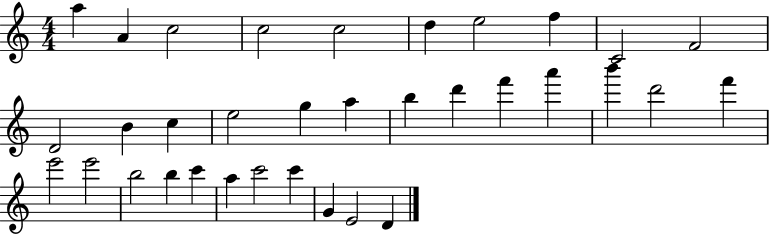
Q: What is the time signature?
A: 4/4